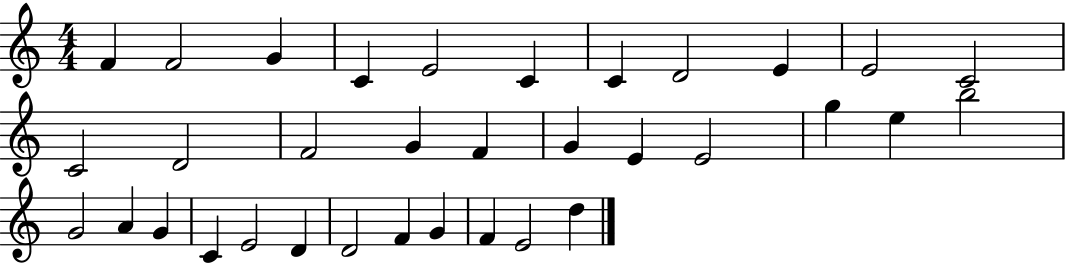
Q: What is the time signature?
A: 4/4